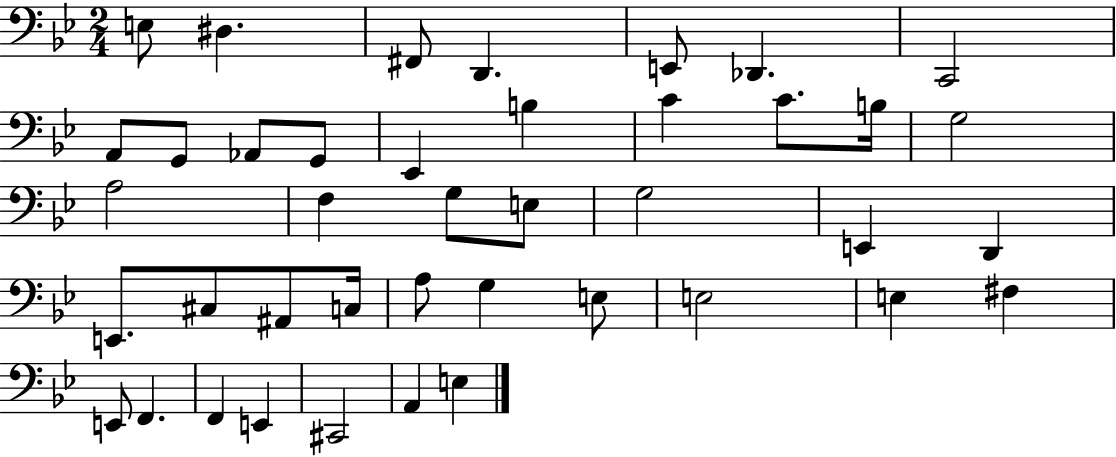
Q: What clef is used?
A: bass